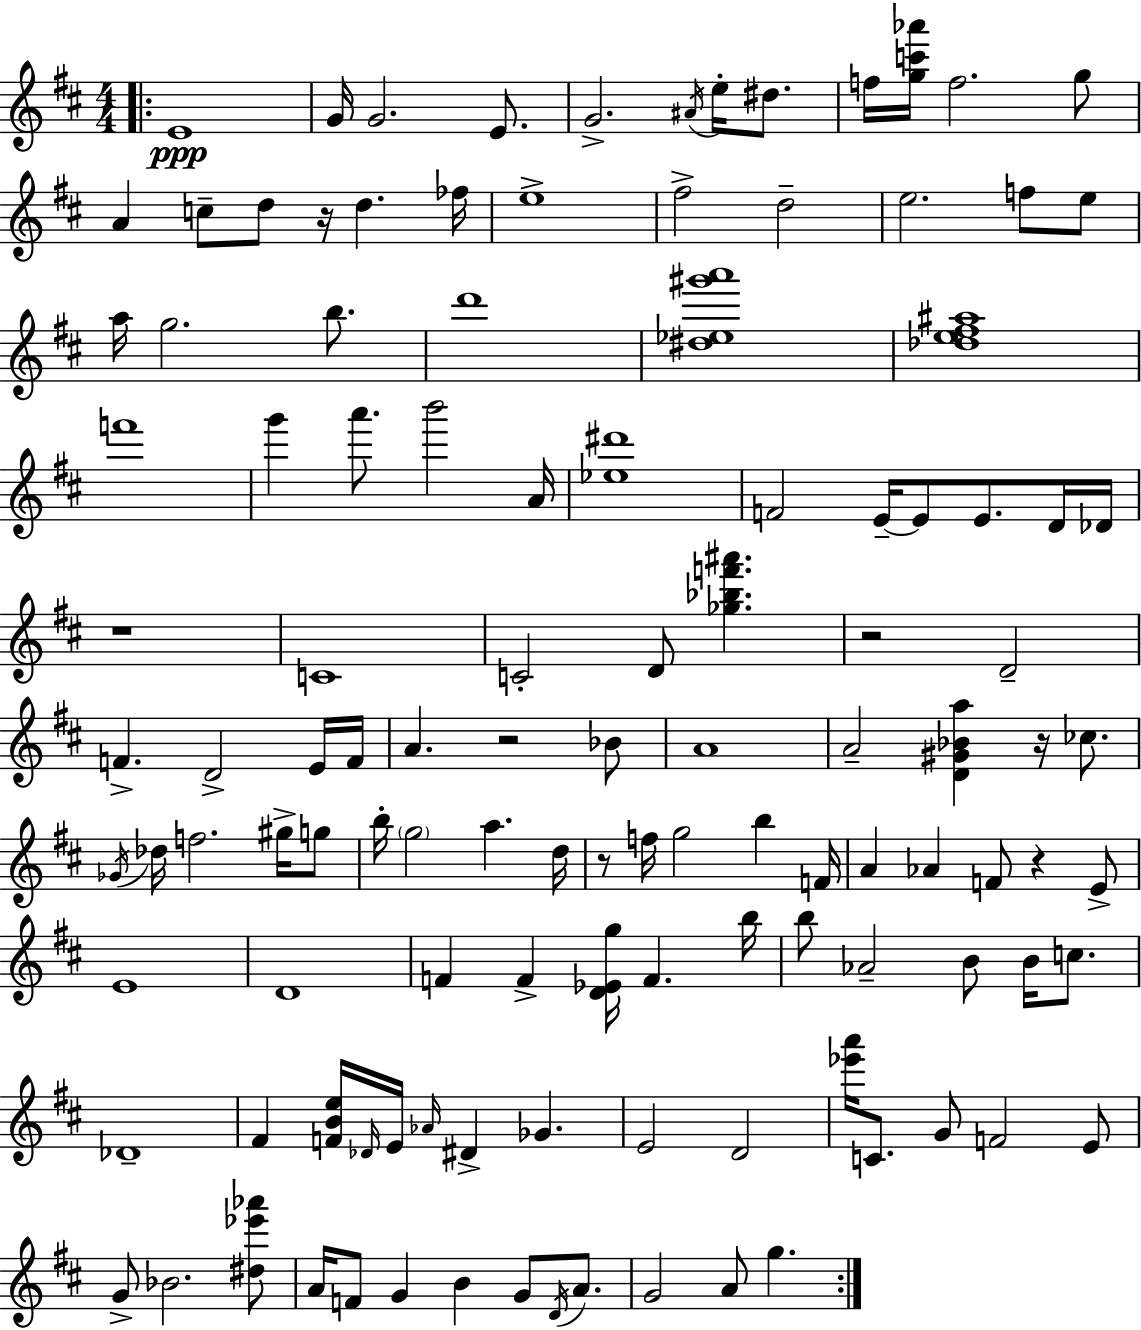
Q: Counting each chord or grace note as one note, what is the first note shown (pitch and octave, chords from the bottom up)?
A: E4